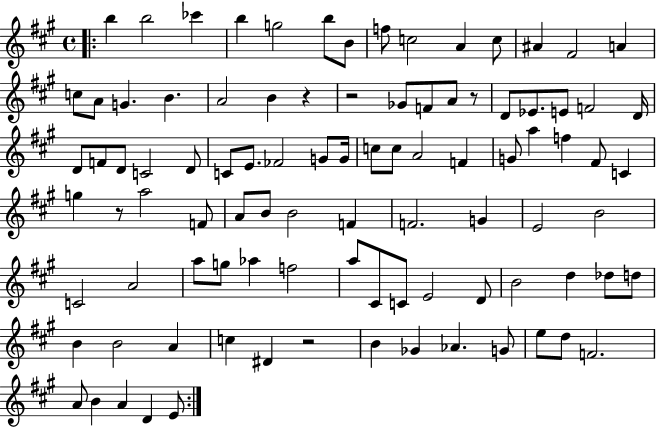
B5/q B5/h Cb6/q B5/q G5/h B5/e B4/e F5/e C5/h A4/q C5/e A#4/q F#4/h A4/q C5/e A4/e G4/q. B4/q. A4/h B4/q R/q R/h Gb4/e F4/e A4/e R/e D4/e Eb4/e. E4/e F4/h D4/s D4/e F4/e D4/e C4/h D4/e C4/e E4/e. Fb4/h G4/e G4/s C5/e C5/e A4/h F4/q G4/e A5/q F5/q F#4/e C4/q G5/q R/e A5/h F4/e A4/e B4/e B4/h F4/q F4/h. G4/q E4/h B4/h C4/h A4/h A5/e G5/e Ab5/q F5/h A5/e C#4/e C4/e E4/h D4/e B4/h D5/q Db5/e D5/e B4/q B4/h A4/q C5/q D#4/q R/h B4/q Gb4/q Ab4/q. G4/e E5/e D5/e F4/h. A4/e B4/q A4/q D4/q E4/e